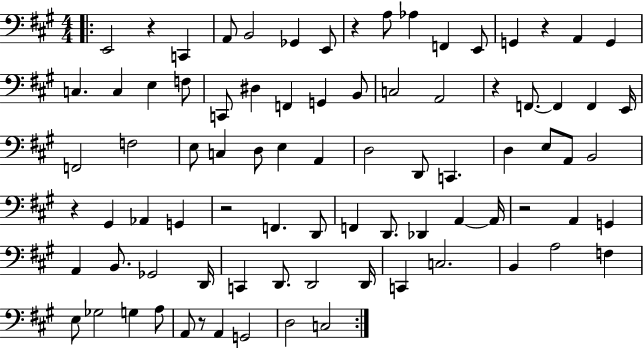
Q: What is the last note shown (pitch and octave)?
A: C3